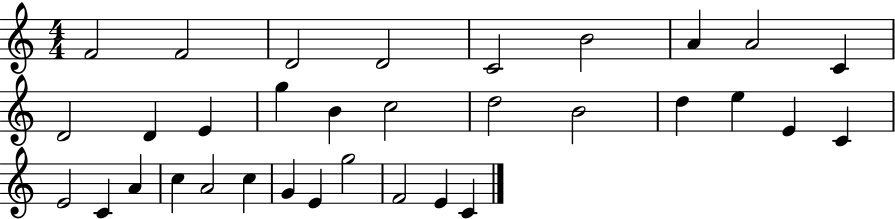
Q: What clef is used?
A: treble